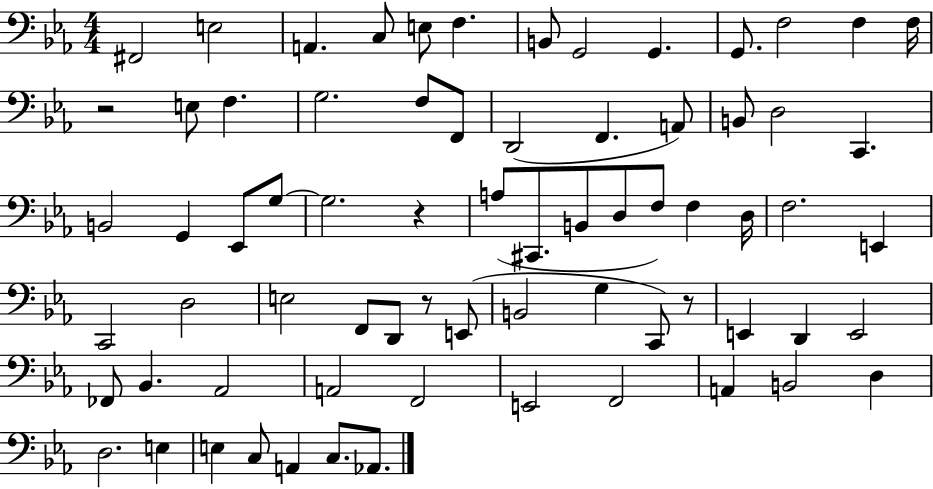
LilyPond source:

{
  \clef bass
  \numericTimeSignature
  \time 4/4
  \key ees \major
  fis,2 e2 | a,4. c8 e8 f4. | b,8 g,2 g,4. | g,8. f2 f4 f16 | \break r2 e8 f4. | g2. f8 f,8 | d,2( f,4. a,8) | b,8 d2 c,4. | \break b,2 g,4 ees,8 g8~ | g2. r4 | a8( cis,8. b,8 d8 f8) f4 d16 | f2. e,4 | \break c,2 d2 | e2 f,8 d,8 r8 e,8( | b,2 g4 c,8) r8 | e,4 d,4 e,2 | \break fes,8 bes,4. aes,2 | a,2 f,2 | e,2 f,2 | a,4 b,2 d4 | \break d2. e4 | e4 c8 a,4 c8. aes,8. | \bar "|."
}